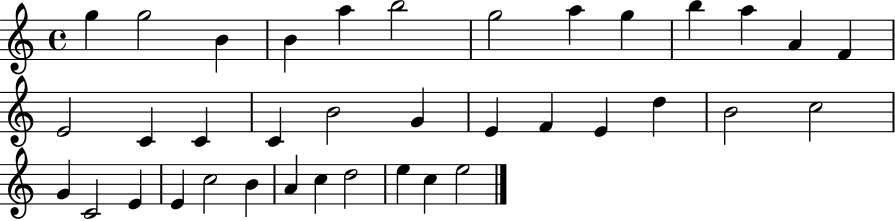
{
  \clef treble
  \time 4/4
  \defaultTimeSignature
  \key c \major
  g''4 g''2 b'4 | b'4 a''4 b''2 | g''2 a''4 g''4 | b''4 a''4 a'4 f'4 | \break e'2 c'4 c'4 | c'4 b'2 g'4 | e'4 f'4 e'4 d''4 | b'2 c''2 | \break g'4 c'2 e'4 | e'4 c''2 b'4 | a'4 c''4 d''2 | e''4 c''4 e''2 | \break \bar "|."
}